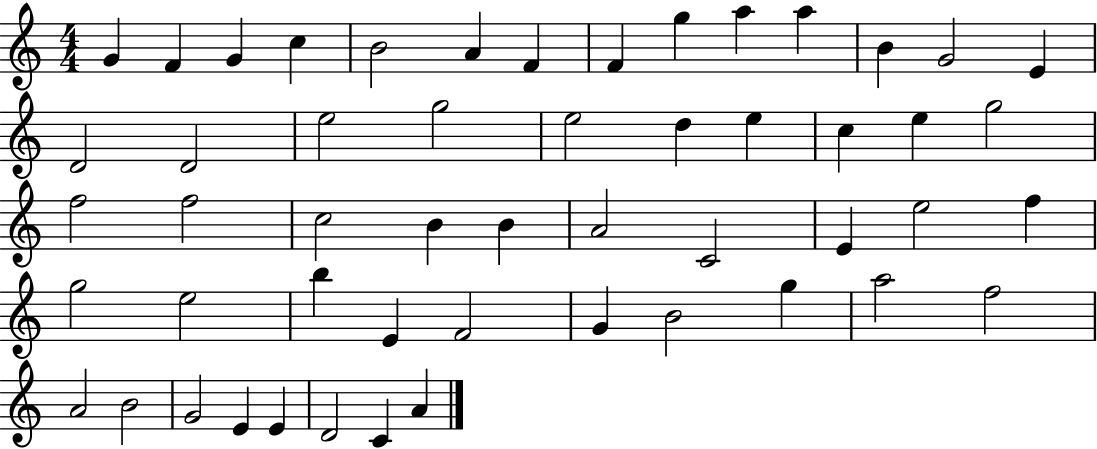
{
  \clef treble
  \numericTimeSignature
  \time 4/4
  \key c \major
  g'4 f'4 g'4 c''4 | b'2 a'4 f'4 | f'4 g''4 a''4 a''4 | b'4 g'2 e'4 | \break d'2 d'2 | e''2 g''2 | e''2 d''4 e''4 | c''4 e''4 g''2 | \break f''2 f''2 | c''2 b'4 b'4 | a'2 c'2 | e'4 e''2 f''4 | \break g''2 e''2 | b''4 e'4 f'2 | g'4 b'2 g''4 | a''2 f''2 | \break a'2 b'2 | g'2 e'4 e'4 | d'2 c'4 a'4 | \bar "|."
}